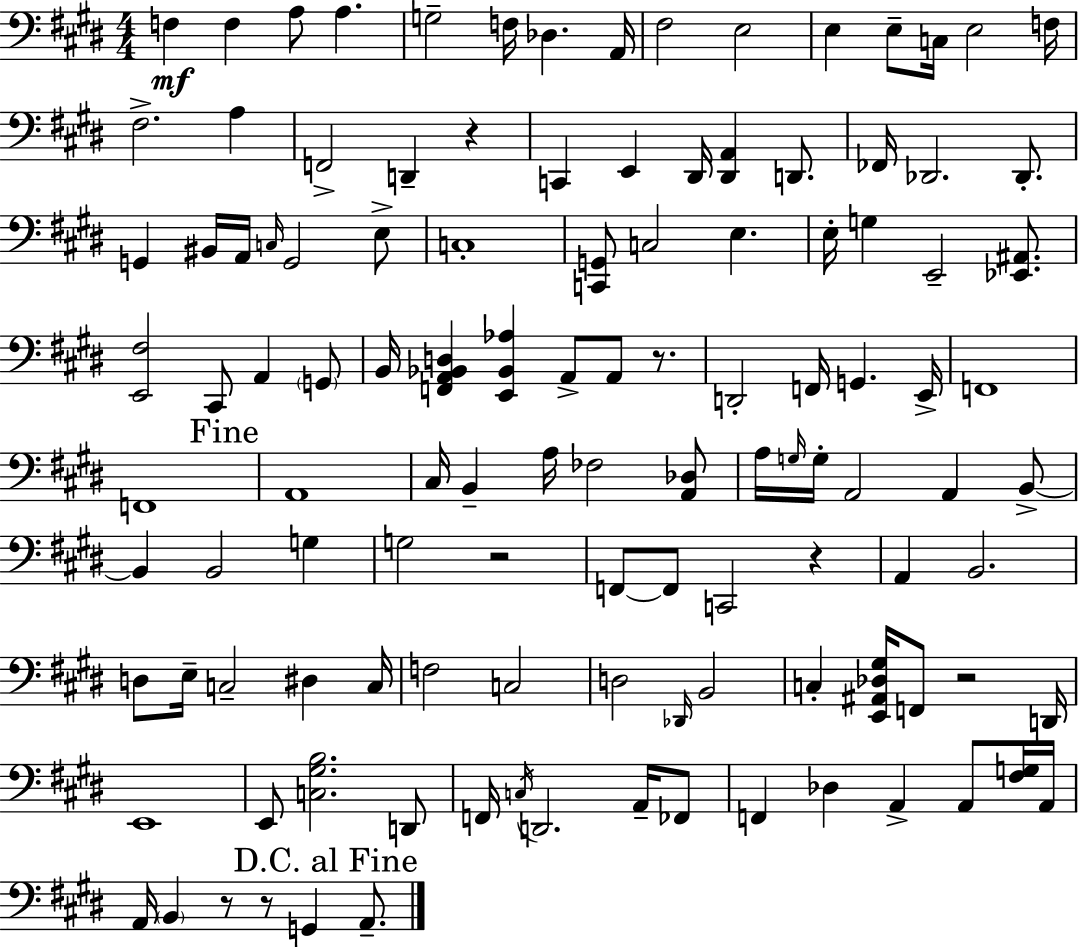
X:1
T:
M:4/4
L:1/8
K:E clef=bass
!mf!=F,2 =F,2 A, A,3 | !tenuto!=G,4 =F,/2 _D,3 A,,/2 | F,4 E,4 | E,2 !tenuto!E, =C,/2 E,4 =F,/2 |
!accent!F,6 A,2 | !accent!=F,,4 !tenuto!=D,,2 z2 | =C,,2 E,,2 D,,/2 [D,,A,,]2 =D,,3/2 | _F,,/2 _D,,6 ._D,,3/2 |
=G,,2 ^B,,/2 A,,/2 {=C,/2} =G,,4 !accent!E, | .=C,8 | [=C,,=G,,] =C,4 E,3 | .E,/2 =G,2 !tenuto!E,,4 [_E,,^A,,]3/2 |
[E,,F,]4 C,, A,,2 =G,, | B,,/2 [=F,,A,,_B,,=D,]2 [E,,_B,,_A,]2 !accent!=A,, =A,, z3/2 | .=D,,4 =F,,/2 =G,,3 !accent!E,,/2 | =F,,8 |
=F,,8 "^Fine"| A,,8 | C,/2 !tenuto!B,,2 A,/2 _F,4 [A,,_D,] | A,/2 {=G,/2} .=G,/2 A,,4 A,,2 !accent!B,,- |
B,,2 B,,4 =G,2 | =G,4 z4 | =F,,- =F,, =C,,4 z2 | A,,2 B,,6 |
=D, !tenuto!E,/2 !tenuto!=C,4 ^D,2 =C,/2 | =F,4 =C,4 | =D,4 {_D,,/2} B,,4 | .=C,2 [E,,^A,,_D,G,]/2 =F,, z4 =D,,/2 |
E,,8 | E,, [=C,G,B,]6 =D,, | =F,,/2 {/=C,/2} =D,,6 !tenuto!A,,/2 _F,, | =F,,2 _D,2 !accent!A,,2 A,, [^F,=G,]/2 A,,/2 |
A,,/2 B,,2 z z =G,,2 !tenuto!A,,3/2 "^D.C. al Fine"|]